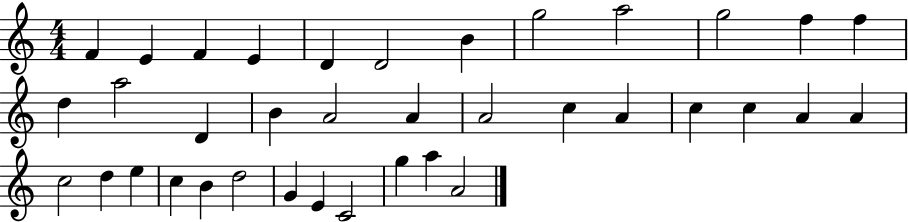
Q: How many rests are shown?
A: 0